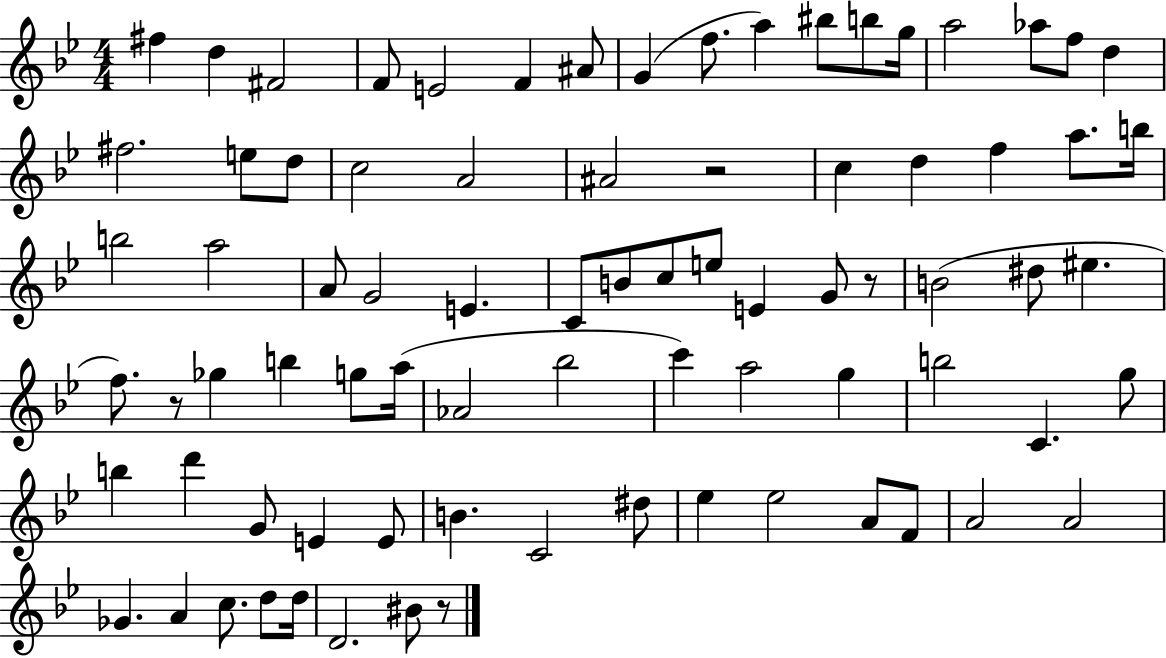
F#5/q D5/q F#4/h F4/e E4/h F4/q A#4/e G4/q F5/e. A5/q B#5/e B5/e G5/s A5/h Ab5/e F5/e D5/q F#5/h. E5/e D5/e C5/h A4/h A#4/h R/h C5/q D5/q F5/q A5/e. B5/s B5/h A5/h A4/e G4/h E4/q. C4/e B4/e C5/e E5/e E4/q G4/e R/e B4/h D#5/e E#5/q. F5/e. R/e Gb5/q B5/q G5/e A5/s Ab4/h Bb5/h C6/q A5/h G5/q B5/h C4/q. G5/e B5/q D6/q G4/e E4/q E4/e B4/q. C4/h D#5/e Eb5/q Eb5/h A4/e F4/e A4/h A4/h Gb4/q. A4/q C5/e. D5/e D5/s D4/h. B#4/e R/e